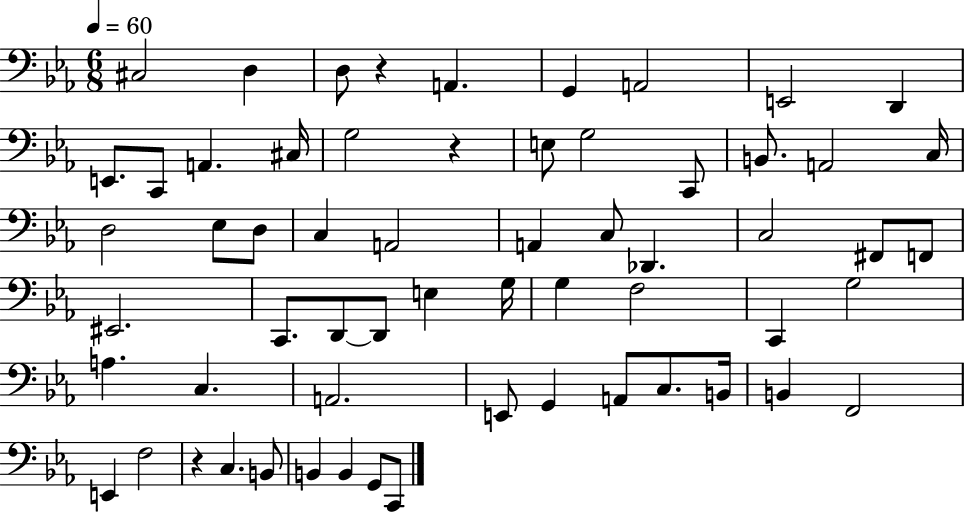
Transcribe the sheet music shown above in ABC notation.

X:1
T:
M:6/8
L:1/8
Q:1/4=60
K:Eb clef=bass
^C,4 D,2 | D, z2 =A,,3 | G,,2 =A,,4 | =E,,4 D,,2 |
=E,,3/2 C,, =A,,3 ^C,/2 | G,4 z2 | =E, G,4 C,, | =B,,3/2 =A,,4 C,/2 |
D,4 E, D, | C,2 =A,,4 | =A,,2 C, _D,,3 | C,4 ^F,, =F,, |
^E,,6 | C,,3/2 D,,- D,, =E,2 G,/2 | G,2 F,4 | C,,2 G,4 |
=A,3 C,3 | =A,,6 | =E,, G,,2 =A,, C,3/2 =B,,/2 | =B,,2 F,,4 |
=E,,2 F,4 | z2 C,3 =B,, | =B,,2 =B,,2 G,, C,, |]